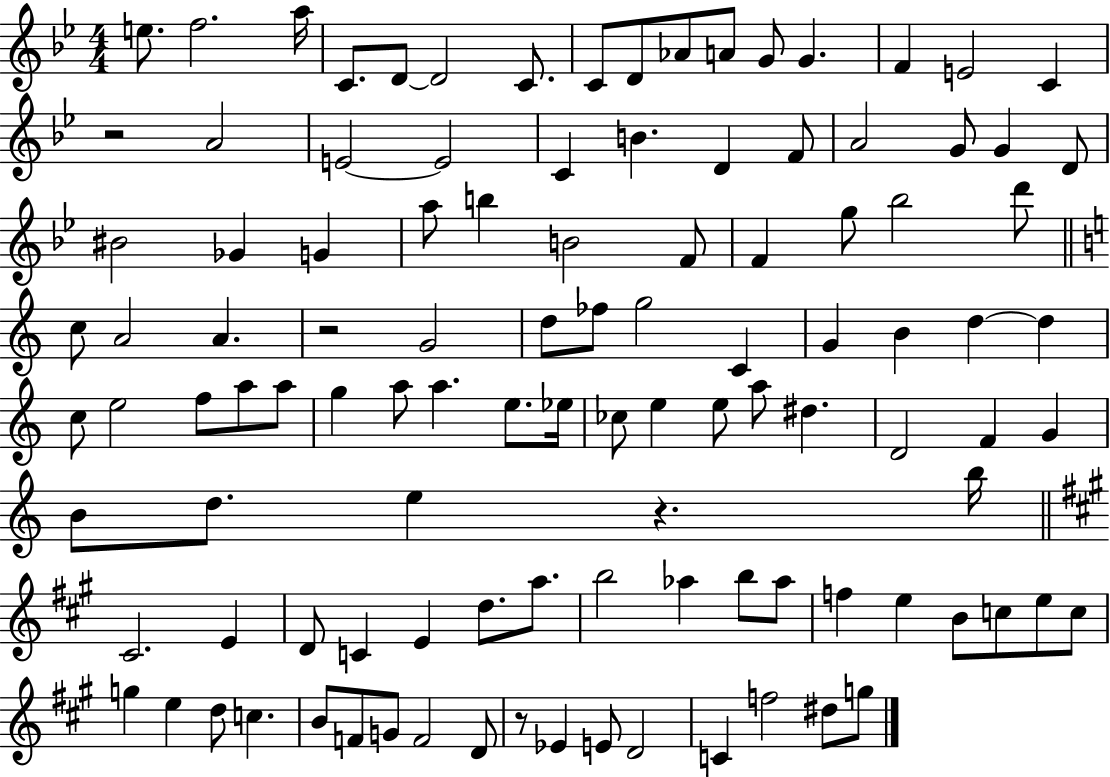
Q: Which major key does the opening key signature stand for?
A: Bb major